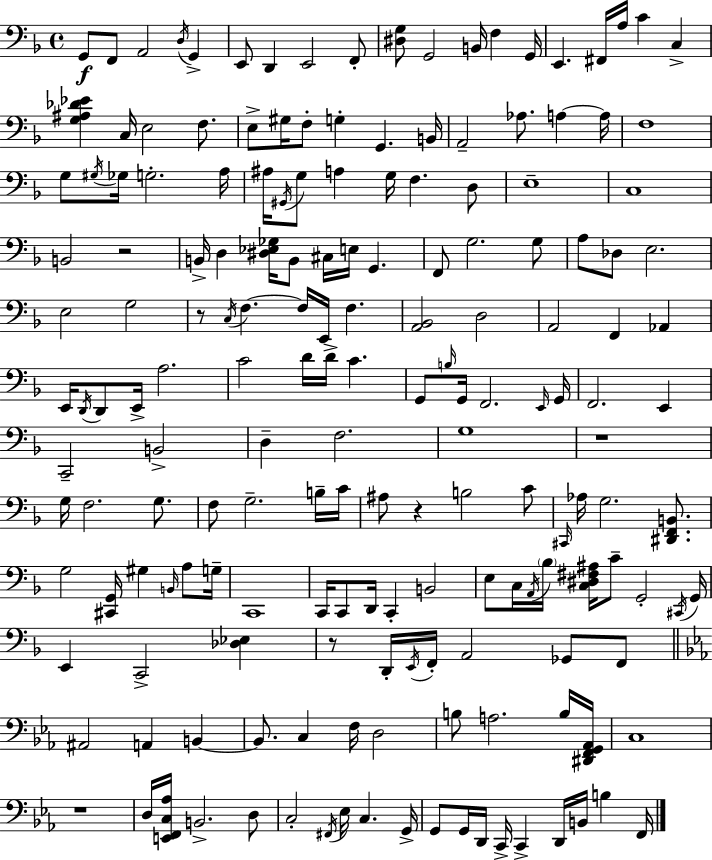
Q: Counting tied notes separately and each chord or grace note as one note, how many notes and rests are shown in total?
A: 176